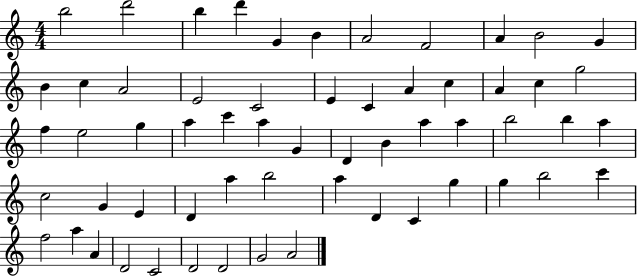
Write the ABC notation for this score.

X:1
T:
M:4/4
L:1/8
K:C
b4 d'4 | b2 d'2 G2 B2 | A4 F4 | A2 B4 G2 |
B2 c2 A4 | E4 C4 | E2 C2 A2 c2 | A2 c2 g4 |
f2 e4 g2 | a2 c'2 a2 G2 | D2 B2 a2 a2 | b4 b2 a2 |
c4 G2 E2 | D2 a2 b4 | a2 D2 C2 g2 | g2 b4 c'2 |
f4 a2 A2 | D4 C4 | D4 D4 | G4 A4 |]